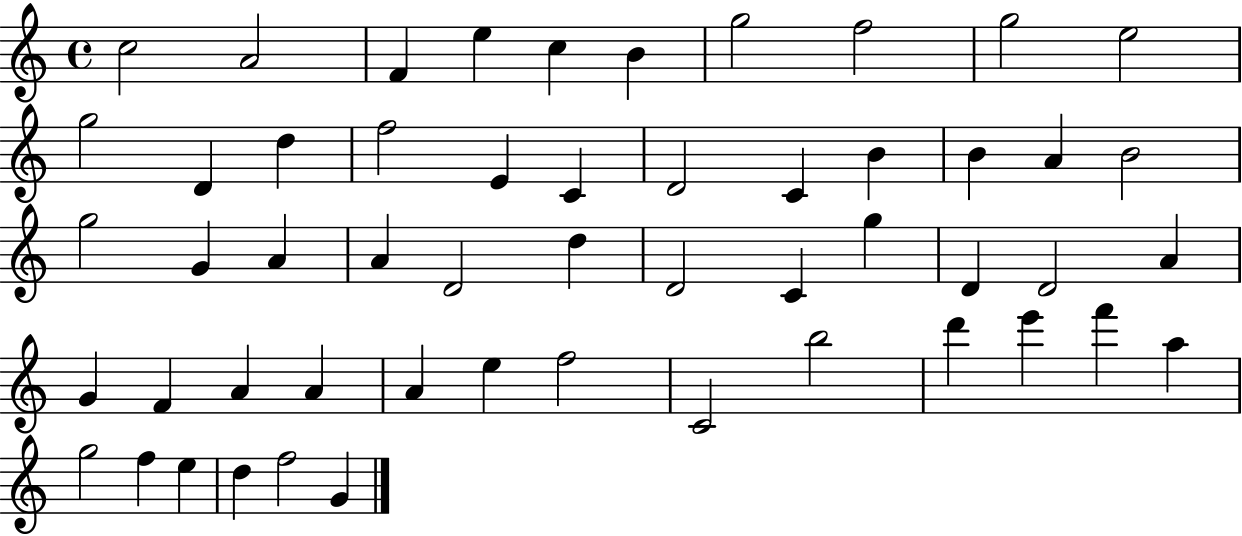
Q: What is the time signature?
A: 4/4